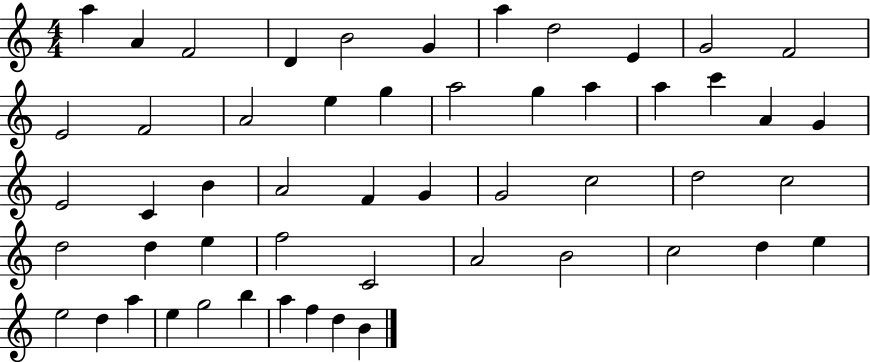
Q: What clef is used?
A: treble